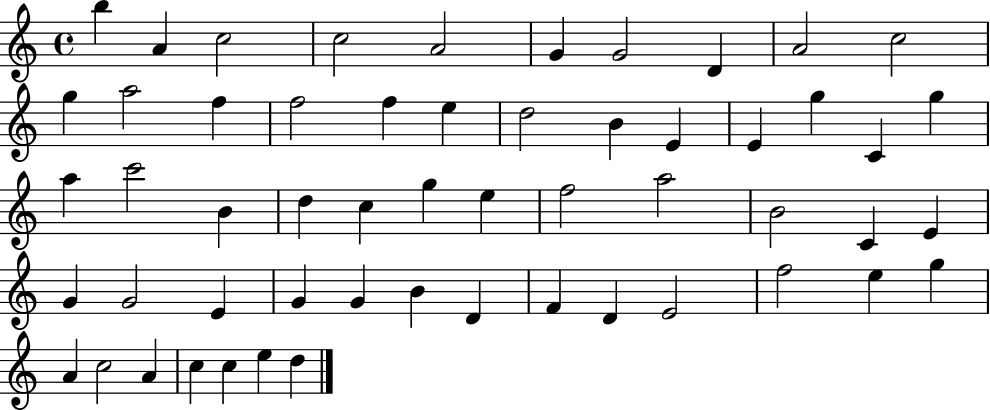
X:1
T:
M:C
L:1/8
K:C
b2 A2 c4 | c4 A4 | G2 G4 D2 | A4 c4 |
g2 a4 f2 | f4 f2 e2 | d4 B2 E2 | E2 g2 C2 g2 |
a2 c'4 B2 | d2 c2 g2 e2 | f4 a4 | B4 C2 E2 |
G2 G4 E2 | G2 G2 B2 D2 | F2 D2 E4 | f4 e2 g2 |
A2 c4 A2 | c2 c2 e2 d2 |]